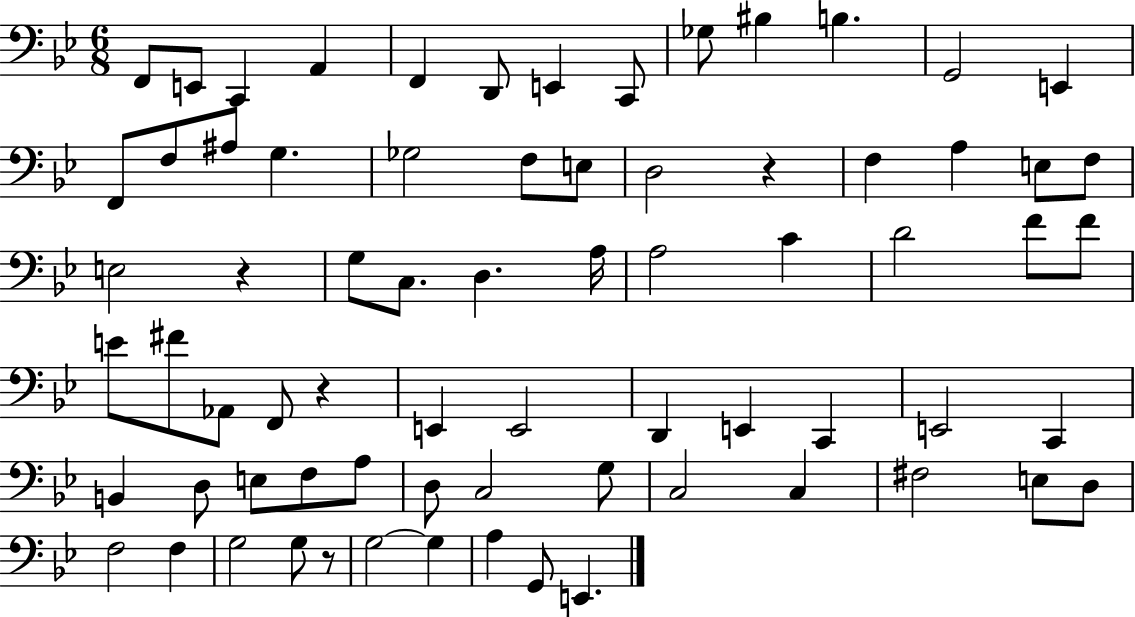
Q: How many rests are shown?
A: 4